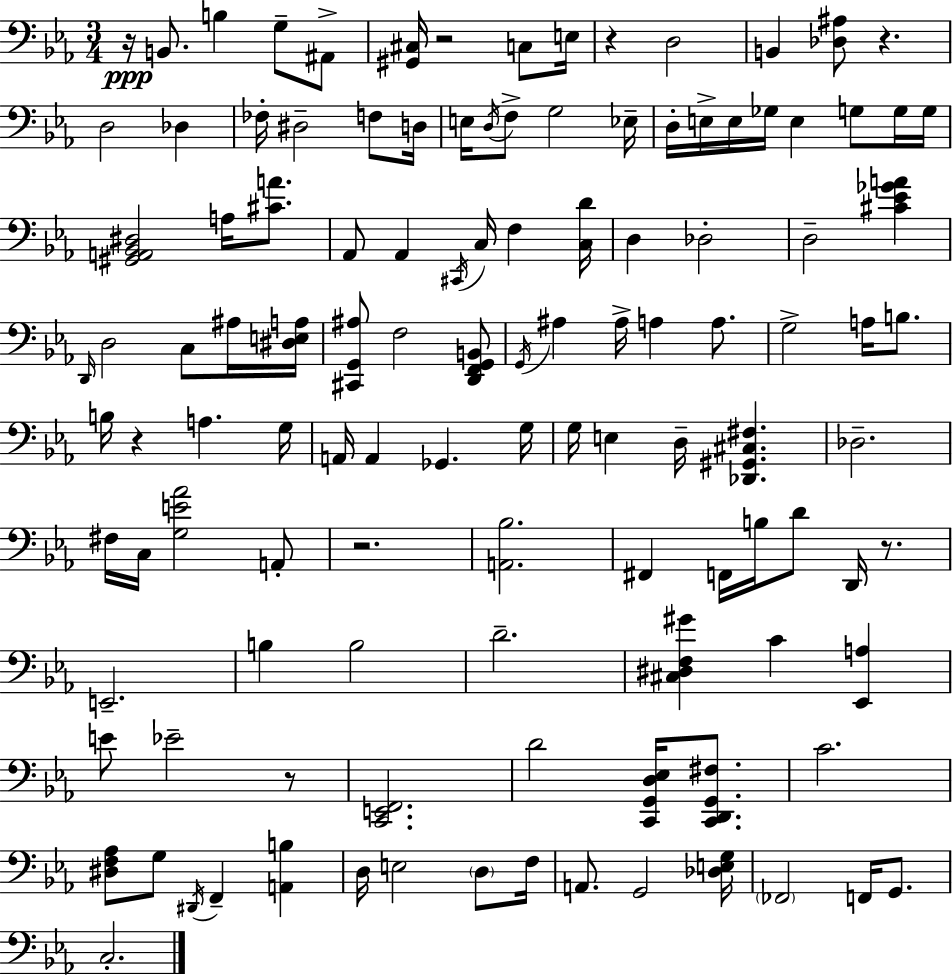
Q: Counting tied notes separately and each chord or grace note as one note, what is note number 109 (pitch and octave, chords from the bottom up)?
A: G2